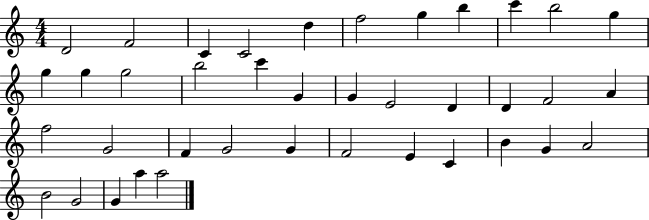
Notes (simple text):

D4/h F4/h C4/q C4/h D5/q F5/h G5/q B5/q C6/q B5/h G5/q G5/q G5/q G5/h B5/h C6/q G4/q G4/q E4/h D4/q D4/q F4/h A4/q F5/h G4/h F4/q G4/h G4/q F4/h E4/q C4/q B4/q G4/q A4/h B4/h G4/h G4/q A5/q A5/h